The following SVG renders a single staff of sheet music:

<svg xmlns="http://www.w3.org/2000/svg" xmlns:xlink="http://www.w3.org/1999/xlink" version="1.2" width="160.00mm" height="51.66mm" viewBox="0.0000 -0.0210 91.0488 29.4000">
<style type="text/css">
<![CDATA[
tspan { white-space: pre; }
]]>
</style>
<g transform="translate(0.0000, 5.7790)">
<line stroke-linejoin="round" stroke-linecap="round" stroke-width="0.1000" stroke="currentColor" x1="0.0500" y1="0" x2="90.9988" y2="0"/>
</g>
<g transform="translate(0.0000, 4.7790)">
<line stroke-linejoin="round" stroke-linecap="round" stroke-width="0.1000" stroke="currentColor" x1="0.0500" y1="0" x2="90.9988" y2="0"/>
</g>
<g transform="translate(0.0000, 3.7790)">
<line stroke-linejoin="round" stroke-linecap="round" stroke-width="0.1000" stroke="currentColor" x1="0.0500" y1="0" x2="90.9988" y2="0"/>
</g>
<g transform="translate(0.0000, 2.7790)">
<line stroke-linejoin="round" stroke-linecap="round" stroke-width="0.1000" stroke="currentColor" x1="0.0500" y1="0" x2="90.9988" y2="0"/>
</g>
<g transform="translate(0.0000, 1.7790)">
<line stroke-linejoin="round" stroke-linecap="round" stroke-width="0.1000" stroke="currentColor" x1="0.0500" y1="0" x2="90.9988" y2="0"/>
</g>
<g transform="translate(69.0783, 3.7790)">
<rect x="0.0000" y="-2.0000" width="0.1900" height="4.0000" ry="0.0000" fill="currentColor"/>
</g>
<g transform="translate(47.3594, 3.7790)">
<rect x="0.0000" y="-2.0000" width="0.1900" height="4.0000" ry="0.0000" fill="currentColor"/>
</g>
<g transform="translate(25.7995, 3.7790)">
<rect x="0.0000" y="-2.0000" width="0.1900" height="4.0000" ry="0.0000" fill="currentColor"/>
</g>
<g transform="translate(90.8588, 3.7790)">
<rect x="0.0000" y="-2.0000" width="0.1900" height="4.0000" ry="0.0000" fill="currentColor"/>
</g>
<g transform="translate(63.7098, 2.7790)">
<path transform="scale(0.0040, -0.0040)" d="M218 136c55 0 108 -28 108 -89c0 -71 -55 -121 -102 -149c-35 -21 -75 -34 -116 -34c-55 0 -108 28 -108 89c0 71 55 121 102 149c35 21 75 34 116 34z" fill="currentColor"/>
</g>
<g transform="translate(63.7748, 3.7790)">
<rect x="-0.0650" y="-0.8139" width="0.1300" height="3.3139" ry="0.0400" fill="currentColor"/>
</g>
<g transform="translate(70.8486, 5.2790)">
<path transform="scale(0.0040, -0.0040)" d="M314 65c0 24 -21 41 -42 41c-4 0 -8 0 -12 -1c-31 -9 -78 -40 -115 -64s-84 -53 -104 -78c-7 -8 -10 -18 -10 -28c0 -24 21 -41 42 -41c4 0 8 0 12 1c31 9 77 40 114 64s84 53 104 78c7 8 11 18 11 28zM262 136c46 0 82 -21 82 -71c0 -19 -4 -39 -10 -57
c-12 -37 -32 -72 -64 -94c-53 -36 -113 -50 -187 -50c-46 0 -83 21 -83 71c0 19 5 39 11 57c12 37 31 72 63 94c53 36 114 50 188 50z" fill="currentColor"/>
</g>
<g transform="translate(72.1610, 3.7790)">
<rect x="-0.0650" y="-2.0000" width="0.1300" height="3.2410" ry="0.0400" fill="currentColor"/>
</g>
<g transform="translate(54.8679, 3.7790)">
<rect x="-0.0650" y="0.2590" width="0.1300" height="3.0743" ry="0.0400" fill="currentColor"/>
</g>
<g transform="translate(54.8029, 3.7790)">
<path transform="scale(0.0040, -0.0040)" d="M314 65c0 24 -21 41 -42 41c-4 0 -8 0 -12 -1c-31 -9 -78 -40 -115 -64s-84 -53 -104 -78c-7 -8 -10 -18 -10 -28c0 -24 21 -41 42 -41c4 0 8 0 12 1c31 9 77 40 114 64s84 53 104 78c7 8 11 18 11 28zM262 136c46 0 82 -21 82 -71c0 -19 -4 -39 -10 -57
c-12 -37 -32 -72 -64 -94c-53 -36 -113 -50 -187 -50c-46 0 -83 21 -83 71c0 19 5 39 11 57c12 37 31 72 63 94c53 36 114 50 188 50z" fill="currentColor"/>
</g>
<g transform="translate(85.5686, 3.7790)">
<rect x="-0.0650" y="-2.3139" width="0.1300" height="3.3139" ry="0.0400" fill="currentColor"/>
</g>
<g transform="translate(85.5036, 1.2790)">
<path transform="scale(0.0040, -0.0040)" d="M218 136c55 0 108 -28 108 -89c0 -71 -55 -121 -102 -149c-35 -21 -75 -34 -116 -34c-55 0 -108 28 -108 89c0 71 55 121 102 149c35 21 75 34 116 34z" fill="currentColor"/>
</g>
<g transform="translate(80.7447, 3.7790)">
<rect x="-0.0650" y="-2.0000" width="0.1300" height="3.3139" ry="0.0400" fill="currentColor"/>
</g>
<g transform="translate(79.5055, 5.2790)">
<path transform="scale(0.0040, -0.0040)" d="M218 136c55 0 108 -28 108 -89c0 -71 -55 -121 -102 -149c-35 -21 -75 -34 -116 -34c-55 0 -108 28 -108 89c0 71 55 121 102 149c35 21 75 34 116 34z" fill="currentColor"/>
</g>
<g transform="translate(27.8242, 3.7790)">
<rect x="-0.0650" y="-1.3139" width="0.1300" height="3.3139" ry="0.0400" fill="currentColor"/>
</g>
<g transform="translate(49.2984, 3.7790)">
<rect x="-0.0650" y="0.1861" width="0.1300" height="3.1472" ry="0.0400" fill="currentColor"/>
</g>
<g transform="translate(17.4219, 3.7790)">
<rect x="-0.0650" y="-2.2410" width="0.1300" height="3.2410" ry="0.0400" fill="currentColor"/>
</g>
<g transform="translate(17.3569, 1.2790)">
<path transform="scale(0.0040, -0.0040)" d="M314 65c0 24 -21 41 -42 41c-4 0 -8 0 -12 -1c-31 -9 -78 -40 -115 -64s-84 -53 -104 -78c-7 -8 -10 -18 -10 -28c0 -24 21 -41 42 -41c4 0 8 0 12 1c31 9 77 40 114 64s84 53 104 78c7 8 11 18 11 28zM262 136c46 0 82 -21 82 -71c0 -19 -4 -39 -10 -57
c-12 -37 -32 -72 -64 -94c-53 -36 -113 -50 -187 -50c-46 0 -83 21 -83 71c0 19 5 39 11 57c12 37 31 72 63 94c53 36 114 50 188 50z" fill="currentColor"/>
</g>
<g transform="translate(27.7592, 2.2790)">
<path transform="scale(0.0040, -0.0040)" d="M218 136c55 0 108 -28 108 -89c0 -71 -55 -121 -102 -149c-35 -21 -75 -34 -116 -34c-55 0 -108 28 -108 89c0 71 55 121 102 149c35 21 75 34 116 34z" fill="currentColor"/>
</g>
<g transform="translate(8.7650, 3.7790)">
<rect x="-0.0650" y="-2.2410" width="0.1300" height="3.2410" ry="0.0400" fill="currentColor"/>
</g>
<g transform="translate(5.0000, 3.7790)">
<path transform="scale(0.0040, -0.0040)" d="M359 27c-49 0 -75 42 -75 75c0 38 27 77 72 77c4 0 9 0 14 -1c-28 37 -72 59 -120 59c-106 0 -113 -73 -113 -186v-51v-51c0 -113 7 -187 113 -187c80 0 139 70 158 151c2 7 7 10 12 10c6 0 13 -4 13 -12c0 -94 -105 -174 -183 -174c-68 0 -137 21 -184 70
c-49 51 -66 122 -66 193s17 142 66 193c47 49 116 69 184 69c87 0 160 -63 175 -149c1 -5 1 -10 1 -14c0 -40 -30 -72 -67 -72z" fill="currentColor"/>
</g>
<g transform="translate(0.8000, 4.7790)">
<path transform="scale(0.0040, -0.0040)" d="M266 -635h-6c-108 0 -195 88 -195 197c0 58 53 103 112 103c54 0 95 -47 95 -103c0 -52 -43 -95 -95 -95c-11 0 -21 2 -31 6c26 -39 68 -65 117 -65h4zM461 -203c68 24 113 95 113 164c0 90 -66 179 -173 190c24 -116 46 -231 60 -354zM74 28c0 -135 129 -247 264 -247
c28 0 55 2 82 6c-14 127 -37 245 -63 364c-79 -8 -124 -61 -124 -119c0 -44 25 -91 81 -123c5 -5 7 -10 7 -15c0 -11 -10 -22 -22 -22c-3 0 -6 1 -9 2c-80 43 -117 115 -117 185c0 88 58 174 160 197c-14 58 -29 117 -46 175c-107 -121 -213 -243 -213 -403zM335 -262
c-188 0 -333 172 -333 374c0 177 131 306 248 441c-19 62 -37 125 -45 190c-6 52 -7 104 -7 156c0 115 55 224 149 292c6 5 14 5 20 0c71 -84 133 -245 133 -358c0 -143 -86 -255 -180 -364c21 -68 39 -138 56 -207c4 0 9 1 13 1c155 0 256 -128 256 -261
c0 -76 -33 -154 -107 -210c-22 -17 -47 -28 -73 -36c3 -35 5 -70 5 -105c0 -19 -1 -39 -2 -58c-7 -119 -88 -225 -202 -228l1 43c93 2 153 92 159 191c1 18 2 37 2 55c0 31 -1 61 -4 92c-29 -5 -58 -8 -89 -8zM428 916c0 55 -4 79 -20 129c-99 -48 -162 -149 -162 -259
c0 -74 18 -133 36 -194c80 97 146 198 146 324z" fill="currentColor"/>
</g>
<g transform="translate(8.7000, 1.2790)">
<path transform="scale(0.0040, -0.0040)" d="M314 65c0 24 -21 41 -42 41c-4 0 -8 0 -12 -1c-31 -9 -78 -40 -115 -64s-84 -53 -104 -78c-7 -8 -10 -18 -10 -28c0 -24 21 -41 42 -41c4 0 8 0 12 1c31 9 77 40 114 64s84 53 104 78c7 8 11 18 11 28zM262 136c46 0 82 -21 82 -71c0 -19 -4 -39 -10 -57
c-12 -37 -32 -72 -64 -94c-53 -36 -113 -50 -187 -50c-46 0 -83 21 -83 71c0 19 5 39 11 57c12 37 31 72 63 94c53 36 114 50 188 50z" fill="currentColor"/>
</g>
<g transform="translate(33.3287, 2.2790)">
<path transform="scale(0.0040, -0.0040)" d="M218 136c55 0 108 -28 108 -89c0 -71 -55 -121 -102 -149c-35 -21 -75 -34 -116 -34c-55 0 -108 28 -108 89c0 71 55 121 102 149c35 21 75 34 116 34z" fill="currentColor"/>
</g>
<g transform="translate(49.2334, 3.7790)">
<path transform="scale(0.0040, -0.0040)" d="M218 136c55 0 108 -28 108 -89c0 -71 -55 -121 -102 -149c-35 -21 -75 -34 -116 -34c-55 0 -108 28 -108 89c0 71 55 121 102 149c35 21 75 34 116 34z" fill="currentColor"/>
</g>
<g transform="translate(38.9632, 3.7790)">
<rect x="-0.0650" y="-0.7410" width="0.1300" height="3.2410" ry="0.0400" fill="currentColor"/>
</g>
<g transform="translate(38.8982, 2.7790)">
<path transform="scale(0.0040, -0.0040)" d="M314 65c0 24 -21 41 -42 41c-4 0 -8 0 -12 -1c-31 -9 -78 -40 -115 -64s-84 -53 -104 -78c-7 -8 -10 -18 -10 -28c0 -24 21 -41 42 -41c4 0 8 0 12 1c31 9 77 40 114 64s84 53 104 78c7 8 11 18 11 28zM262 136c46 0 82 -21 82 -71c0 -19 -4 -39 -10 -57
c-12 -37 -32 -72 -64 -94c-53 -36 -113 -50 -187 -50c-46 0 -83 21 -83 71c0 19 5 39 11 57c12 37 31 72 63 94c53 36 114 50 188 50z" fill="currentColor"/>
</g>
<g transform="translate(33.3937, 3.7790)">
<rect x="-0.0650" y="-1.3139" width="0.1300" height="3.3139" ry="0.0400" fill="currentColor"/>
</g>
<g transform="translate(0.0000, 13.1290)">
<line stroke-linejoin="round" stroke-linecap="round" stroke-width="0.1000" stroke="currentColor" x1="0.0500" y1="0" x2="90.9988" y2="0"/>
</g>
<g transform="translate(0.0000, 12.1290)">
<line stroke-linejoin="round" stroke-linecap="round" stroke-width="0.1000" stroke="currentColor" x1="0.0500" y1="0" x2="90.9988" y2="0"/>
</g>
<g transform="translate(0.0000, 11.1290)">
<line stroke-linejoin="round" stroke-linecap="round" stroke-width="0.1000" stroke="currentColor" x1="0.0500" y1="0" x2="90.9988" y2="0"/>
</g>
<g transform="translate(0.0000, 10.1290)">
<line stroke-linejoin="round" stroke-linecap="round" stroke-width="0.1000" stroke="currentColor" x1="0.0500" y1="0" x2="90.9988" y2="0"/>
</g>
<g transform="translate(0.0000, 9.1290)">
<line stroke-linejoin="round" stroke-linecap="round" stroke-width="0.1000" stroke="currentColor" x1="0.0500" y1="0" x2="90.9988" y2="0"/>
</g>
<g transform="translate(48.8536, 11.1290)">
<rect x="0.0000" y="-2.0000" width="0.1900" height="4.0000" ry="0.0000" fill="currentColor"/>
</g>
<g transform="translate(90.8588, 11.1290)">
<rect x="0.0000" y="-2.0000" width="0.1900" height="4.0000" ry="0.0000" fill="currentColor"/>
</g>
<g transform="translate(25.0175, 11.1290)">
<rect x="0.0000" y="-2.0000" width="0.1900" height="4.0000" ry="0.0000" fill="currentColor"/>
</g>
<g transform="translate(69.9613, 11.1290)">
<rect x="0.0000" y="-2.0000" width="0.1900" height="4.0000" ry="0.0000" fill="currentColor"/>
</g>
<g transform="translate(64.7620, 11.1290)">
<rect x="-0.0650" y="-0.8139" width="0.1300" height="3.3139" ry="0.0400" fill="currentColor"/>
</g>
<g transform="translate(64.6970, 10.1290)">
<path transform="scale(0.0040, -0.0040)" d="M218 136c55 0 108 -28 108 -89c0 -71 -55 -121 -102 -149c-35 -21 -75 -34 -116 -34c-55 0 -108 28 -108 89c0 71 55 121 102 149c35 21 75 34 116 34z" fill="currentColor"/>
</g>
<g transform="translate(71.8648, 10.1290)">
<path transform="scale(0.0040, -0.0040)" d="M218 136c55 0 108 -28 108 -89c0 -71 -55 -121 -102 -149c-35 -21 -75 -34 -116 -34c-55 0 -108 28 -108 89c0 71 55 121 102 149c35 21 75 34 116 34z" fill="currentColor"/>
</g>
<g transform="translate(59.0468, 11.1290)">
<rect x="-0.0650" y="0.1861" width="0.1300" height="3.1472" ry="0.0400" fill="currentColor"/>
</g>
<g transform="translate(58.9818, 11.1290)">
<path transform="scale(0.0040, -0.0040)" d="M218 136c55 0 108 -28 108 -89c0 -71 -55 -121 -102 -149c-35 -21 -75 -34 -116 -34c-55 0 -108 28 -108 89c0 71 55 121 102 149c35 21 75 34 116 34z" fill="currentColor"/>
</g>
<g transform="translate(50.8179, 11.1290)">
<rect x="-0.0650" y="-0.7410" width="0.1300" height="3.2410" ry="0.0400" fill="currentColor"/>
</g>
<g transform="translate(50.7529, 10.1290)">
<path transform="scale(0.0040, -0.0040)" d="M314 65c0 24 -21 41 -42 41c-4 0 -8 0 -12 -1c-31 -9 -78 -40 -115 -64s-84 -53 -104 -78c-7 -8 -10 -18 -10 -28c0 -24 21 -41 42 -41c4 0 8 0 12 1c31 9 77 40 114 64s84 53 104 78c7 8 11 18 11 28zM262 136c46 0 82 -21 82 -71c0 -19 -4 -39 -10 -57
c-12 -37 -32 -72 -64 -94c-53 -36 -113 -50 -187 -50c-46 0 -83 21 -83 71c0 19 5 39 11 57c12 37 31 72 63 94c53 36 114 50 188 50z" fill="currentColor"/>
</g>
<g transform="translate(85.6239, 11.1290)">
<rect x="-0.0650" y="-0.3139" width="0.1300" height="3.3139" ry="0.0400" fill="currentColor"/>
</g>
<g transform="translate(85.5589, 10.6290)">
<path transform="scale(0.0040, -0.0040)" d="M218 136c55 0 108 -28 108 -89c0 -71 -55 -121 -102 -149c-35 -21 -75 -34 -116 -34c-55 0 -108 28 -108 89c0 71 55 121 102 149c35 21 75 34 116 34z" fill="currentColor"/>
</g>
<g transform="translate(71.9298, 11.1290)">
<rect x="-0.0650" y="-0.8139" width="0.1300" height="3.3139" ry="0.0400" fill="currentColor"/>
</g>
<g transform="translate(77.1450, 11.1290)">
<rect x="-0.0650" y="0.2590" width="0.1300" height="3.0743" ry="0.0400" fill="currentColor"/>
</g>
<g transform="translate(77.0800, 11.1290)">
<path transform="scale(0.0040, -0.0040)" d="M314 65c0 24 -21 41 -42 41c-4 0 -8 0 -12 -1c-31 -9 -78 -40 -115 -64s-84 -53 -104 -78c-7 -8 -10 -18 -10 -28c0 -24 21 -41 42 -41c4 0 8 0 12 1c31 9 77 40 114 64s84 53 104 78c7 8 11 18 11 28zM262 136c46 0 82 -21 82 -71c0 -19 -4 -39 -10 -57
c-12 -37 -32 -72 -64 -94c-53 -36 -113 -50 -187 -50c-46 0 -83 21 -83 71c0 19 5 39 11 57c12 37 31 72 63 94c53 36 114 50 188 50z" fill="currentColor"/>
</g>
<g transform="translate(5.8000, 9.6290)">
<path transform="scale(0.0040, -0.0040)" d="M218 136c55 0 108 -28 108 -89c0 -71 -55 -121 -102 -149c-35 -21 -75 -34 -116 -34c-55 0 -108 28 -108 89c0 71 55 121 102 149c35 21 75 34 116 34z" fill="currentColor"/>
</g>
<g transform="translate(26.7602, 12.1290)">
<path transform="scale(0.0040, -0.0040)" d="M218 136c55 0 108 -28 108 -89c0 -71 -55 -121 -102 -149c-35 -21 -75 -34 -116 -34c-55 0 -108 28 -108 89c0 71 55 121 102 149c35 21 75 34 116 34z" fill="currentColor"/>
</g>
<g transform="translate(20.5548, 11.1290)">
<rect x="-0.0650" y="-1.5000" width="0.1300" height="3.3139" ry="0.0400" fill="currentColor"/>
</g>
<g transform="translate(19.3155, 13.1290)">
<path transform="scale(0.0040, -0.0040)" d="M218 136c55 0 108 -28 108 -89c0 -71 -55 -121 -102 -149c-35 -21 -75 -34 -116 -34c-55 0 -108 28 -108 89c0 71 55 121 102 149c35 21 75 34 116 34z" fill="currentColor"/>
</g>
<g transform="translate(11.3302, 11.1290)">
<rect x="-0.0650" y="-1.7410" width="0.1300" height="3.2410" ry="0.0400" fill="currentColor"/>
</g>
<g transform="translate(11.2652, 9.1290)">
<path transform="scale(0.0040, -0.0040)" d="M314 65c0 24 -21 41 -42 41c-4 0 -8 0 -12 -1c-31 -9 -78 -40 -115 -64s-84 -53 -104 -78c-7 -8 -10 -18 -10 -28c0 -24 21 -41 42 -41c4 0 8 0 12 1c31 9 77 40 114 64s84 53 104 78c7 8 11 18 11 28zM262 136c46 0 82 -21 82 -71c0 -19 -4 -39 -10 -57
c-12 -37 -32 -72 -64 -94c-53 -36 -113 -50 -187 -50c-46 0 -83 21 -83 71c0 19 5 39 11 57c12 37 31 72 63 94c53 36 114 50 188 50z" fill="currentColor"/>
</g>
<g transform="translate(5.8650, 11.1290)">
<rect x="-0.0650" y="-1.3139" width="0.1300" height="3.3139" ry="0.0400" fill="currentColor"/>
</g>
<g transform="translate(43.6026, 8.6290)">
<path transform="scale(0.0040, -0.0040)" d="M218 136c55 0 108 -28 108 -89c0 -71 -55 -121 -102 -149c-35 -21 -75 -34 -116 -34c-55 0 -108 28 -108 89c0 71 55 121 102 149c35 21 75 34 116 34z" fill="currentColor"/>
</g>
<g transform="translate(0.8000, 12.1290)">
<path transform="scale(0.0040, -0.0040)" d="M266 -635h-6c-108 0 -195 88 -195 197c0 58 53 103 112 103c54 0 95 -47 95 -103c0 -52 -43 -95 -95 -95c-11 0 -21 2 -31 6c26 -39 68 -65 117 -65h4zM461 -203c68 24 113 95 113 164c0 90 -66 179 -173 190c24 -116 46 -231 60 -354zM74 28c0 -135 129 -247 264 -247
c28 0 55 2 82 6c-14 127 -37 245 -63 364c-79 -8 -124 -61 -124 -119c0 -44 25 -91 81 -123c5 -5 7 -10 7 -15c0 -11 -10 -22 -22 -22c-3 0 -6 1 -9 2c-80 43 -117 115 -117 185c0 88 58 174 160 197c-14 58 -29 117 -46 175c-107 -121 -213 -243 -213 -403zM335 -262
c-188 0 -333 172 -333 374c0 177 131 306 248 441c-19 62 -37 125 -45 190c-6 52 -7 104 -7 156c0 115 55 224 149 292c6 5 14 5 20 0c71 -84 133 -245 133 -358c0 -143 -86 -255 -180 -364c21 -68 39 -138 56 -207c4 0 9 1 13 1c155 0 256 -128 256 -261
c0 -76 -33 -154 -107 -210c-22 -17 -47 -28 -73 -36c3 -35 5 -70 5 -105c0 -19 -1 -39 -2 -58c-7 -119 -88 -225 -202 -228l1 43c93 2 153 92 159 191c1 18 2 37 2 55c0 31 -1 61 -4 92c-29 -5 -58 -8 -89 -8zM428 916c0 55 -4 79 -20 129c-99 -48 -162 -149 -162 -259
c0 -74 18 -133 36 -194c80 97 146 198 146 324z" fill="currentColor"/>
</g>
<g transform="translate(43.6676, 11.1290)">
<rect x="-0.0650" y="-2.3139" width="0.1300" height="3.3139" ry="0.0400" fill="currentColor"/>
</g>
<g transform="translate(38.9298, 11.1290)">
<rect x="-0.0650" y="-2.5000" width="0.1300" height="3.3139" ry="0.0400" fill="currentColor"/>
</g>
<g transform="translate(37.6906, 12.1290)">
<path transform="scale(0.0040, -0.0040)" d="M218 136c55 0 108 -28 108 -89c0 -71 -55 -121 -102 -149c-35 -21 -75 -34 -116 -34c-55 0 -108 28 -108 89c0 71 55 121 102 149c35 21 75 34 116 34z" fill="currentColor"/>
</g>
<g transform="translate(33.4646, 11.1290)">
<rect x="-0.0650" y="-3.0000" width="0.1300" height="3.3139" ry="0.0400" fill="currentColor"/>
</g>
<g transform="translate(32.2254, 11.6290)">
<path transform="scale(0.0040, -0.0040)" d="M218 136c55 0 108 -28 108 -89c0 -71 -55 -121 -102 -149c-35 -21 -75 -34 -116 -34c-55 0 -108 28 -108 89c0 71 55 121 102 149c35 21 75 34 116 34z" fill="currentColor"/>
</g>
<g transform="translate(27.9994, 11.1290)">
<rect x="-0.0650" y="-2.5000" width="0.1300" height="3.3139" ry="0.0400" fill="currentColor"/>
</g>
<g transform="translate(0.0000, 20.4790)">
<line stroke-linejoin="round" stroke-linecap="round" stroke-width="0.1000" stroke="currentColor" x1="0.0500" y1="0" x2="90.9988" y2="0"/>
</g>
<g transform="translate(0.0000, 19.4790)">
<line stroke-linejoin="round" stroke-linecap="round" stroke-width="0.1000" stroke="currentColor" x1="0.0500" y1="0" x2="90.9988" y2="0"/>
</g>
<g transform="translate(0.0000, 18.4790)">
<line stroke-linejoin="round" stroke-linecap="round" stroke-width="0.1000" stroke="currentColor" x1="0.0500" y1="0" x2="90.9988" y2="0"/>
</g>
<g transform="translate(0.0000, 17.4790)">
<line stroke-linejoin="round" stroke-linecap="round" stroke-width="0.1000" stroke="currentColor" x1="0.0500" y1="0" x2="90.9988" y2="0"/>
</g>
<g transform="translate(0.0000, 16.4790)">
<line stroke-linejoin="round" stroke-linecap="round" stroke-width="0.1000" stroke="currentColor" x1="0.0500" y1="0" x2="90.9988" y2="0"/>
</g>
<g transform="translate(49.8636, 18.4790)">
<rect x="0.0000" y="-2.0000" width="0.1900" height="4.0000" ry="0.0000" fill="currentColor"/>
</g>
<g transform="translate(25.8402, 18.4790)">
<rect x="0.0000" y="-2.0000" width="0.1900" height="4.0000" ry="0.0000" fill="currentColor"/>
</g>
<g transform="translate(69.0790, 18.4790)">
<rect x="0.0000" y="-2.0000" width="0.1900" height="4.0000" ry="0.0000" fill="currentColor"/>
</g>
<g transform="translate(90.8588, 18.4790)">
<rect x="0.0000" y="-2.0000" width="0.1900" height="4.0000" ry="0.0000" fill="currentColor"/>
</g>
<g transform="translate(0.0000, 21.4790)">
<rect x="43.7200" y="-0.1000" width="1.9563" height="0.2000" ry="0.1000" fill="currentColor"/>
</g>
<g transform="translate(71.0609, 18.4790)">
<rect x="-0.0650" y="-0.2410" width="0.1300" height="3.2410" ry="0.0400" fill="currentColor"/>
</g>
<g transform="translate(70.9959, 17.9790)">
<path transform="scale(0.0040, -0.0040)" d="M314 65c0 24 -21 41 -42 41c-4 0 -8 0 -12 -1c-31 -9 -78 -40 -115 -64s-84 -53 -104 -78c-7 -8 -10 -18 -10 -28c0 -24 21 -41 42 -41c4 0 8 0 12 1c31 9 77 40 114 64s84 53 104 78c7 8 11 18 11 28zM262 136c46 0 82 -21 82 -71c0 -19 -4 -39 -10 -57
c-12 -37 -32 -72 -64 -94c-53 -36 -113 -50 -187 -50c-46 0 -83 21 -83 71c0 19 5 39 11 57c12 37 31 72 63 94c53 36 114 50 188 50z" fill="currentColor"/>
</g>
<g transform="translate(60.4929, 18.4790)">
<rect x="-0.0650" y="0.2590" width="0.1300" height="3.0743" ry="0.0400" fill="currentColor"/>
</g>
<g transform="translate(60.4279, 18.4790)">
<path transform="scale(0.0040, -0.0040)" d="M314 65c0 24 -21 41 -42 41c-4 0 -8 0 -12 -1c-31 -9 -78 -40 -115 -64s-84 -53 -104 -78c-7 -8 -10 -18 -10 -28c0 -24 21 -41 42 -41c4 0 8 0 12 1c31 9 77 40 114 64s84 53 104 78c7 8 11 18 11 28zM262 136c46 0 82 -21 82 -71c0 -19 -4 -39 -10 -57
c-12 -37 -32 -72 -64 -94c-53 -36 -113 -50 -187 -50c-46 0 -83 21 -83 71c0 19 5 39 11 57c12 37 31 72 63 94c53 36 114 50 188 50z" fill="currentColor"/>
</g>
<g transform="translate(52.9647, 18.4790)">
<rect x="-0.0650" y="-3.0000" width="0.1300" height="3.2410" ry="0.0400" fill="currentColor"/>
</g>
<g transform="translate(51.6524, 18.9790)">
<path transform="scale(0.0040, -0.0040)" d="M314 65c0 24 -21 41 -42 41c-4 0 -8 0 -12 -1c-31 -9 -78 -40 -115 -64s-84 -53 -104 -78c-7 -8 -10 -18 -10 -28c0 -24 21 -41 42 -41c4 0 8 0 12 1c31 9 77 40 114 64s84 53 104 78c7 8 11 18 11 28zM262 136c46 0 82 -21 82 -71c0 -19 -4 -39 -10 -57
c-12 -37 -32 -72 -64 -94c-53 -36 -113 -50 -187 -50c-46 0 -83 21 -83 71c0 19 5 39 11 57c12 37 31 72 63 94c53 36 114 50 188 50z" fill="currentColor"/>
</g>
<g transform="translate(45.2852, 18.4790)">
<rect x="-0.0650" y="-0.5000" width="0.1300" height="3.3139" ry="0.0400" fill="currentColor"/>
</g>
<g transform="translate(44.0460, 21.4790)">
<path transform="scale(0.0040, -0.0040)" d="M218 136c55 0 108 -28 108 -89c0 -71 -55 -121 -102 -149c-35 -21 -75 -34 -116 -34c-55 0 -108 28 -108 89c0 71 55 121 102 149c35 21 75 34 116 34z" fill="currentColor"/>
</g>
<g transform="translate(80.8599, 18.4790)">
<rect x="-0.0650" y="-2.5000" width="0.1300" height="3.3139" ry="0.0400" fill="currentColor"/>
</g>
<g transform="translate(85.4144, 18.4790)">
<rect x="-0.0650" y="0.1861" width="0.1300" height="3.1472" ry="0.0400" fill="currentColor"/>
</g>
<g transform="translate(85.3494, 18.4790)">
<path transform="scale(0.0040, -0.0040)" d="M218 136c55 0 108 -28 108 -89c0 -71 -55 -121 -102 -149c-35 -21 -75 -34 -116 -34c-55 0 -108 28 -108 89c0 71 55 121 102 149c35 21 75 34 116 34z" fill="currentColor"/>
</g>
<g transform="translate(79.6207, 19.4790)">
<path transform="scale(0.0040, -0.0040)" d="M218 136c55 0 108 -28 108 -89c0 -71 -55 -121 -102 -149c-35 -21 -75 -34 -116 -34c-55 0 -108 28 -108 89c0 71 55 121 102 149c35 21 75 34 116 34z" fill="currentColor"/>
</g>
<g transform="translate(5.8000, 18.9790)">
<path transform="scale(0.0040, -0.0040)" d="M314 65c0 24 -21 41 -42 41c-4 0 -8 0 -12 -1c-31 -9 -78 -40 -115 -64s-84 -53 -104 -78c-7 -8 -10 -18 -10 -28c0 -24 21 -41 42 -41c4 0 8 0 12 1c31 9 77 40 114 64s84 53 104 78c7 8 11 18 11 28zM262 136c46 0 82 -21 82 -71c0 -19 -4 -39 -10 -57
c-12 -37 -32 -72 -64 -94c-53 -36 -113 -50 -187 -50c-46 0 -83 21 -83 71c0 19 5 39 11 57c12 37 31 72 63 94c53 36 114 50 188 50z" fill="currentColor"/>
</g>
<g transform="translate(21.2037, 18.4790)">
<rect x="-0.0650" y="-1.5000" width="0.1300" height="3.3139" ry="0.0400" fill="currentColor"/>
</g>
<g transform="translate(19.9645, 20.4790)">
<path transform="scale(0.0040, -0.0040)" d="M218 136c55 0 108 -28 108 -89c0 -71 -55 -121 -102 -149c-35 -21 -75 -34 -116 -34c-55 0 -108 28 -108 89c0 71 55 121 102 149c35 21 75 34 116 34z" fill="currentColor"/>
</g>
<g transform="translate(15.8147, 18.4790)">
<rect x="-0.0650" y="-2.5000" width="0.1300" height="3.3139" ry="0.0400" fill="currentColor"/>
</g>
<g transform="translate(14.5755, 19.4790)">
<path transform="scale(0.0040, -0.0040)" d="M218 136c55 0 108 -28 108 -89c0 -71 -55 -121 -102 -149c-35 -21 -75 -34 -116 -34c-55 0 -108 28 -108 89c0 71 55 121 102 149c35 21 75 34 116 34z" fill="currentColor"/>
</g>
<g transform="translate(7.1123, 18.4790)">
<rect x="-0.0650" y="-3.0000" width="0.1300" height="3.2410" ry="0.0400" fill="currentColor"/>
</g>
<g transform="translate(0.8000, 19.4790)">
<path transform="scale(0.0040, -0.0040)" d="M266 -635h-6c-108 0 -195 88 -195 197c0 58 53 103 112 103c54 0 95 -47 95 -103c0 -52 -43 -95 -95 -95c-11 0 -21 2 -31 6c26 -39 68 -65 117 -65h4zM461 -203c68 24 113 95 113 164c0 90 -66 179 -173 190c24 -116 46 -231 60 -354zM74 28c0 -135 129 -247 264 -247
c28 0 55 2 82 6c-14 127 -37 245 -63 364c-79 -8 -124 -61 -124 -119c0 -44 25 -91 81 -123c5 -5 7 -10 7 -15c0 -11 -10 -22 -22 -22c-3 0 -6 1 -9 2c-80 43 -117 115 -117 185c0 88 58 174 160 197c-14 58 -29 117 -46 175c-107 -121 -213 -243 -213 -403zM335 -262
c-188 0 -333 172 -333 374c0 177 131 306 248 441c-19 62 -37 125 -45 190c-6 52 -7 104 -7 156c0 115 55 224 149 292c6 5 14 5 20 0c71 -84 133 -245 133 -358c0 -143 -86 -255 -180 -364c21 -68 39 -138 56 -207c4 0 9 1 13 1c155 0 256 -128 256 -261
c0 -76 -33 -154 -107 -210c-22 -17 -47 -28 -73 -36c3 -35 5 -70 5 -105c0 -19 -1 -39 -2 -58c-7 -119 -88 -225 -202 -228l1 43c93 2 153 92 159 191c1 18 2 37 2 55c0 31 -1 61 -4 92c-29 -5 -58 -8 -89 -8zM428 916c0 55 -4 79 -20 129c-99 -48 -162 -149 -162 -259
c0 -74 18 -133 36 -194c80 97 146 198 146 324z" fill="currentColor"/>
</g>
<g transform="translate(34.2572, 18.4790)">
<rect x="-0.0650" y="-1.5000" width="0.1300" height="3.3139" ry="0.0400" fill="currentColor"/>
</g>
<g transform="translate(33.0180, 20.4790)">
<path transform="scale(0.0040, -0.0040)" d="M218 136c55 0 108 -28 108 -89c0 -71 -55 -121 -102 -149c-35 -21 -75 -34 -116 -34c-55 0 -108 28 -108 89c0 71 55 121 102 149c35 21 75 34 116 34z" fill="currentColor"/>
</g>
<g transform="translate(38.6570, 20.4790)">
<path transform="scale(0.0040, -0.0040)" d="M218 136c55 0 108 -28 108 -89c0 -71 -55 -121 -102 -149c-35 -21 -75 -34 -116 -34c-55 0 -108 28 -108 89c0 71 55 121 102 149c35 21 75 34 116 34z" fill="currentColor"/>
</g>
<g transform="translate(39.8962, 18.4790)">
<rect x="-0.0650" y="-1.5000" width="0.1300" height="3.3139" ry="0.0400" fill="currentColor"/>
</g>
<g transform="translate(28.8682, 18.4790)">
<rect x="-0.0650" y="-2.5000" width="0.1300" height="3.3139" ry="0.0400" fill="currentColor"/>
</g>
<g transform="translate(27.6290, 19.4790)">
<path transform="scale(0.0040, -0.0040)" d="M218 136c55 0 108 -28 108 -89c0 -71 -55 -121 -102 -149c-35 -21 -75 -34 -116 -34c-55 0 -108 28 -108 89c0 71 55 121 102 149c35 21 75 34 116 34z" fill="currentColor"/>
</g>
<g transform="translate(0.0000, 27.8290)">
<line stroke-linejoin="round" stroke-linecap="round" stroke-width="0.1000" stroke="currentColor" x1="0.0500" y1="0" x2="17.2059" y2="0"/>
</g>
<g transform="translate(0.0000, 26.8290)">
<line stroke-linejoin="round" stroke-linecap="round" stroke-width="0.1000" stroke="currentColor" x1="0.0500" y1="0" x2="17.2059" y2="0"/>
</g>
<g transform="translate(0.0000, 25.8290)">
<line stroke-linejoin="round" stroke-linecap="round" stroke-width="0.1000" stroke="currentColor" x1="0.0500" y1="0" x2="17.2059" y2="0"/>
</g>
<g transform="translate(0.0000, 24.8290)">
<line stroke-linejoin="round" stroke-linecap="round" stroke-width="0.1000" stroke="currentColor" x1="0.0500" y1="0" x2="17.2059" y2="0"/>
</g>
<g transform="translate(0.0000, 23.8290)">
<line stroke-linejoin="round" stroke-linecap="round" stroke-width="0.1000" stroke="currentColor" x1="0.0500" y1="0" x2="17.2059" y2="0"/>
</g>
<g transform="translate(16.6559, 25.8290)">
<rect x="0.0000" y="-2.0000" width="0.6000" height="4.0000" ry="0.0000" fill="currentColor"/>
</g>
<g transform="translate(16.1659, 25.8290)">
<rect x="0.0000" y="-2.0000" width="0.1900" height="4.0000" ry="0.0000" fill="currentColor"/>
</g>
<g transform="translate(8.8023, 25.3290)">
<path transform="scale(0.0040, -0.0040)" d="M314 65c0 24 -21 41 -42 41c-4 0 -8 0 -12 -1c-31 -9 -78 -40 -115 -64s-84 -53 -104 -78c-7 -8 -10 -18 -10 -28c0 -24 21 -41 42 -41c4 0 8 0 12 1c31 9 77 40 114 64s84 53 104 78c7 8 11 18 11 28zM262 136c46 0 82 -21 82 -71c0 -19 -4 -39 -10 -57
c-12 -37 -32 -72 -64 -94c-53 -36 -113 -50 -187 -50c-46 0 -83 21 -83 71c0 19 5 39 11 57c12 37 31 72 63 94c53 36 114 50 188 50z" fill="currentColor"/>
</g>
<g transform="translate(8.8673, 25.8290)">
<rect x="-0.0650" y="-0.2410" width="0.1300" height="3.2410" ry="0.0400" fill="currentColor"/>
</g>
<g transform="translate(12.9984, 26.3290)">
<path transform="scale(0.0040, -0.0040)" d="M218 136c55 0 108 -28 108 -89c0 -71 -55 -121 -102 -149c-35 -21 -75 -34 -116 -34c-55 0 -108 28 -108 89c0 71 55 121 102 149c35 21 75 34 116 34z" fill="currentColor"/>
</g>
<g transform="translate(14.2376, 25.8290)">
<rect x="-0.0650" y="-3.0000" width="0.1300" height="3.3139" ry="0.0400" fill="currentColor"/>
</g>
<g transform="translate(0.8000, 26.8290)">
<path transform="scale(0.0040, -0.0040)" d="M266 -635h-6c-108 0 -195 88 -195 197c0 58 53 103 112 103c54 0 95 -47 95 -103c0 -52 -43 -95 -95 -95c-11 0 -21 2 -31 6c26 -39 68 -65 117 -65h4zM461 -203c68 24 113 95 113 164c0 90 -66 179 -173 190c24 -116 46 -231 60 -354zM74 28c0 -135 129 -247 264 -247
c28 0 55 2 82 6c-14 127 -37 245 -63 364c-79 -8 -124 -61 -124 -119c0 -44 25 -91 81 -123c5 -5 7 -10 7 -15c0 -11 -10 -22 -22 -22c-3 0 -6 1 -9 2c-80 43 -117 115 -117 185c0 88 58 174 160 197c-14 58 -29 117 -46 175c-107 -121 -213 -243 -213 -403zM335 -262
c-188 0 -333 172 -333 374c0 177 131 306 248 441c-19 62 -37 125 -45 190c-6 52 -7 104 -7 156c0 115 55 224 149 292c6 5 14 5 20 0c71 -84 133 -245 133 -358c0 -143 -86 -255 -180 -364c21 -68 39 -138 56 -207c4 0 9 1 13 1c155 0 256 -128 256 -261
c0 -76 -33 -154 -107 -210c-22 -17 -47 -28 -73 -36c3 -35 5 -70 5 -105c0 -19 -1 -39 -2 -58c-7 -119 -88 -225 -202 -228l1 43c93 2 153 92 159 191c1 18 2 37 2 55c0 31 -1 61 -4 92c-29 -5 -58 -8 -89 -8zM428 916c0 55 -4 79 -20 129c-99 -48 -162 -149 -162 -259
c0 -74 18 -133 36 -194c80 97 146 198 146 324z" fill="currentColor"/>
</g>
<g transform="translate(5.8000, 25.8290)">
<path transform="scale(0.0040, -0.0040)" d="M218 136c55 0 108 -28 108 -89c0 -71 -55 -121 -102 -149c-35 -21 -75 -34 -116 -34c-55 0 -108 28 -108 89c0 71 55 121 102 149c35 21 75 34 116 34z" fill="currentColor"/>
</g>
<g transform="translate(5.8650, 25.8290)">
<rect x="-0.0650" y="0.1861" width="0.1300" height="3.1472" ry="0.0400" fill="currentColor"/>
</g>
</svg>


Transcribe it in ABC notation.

X:1
T:
M:C
L:1/8
K:C
g4 g4 | e2 e2 d4 | B2 B4 d2 | F4 F2 g2 |
e2 f4 E2 | G2 A2 G2 g2 | d4 B2 d2 | d2 B4 c2 |
A4 G2 E2 | G2 E2 E2 C2 | A4 B4 | c4 G2 B2 |
B2 c4 A2 |]